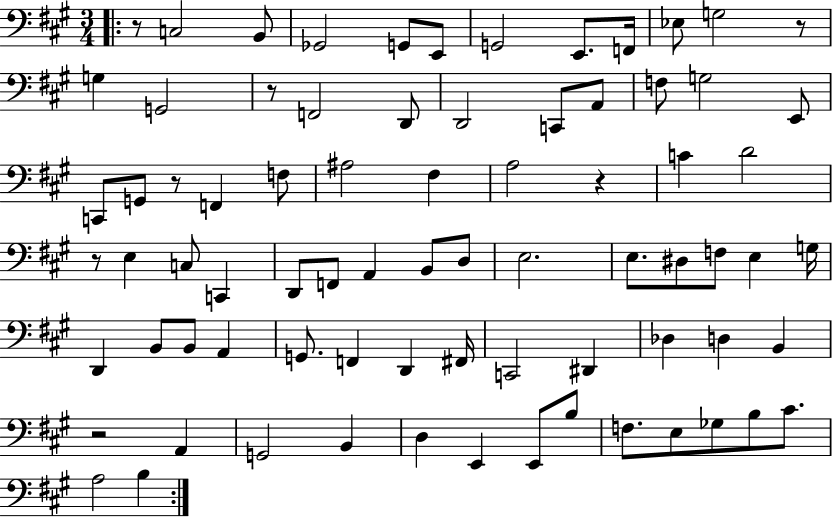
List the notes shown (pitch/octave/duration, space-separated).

R/e C3/h B2/e Gb2/h G2/e E2/e G2/h E2/e. F2/s Eb3/e G3/h R/e G3/q G2/h R/e F2/h D2/e D2/h C2/e A2/e F3/e G3/h E2/e C2/e G2/e R/e F2/q F3/e A#3/h F#3/q A3/h R/q C4/q D4/h R/e E3/q C3/e C2/q D2/e F2/e A2/q B2/e D3/e E3/h. E3/e. D#3/e F3/e E3/q G3/s D2/q B2/e B2/e A2/q G2/e. F2/q D2/q F#2/s C2/h D#2/q Db3/q D3/q B2/q R/h A2/q G2/h B2/q D3/q E2/q E2/e B3/e F3/e. E3/e Gb3/e B3/e C#4/e. A3/h B3/q